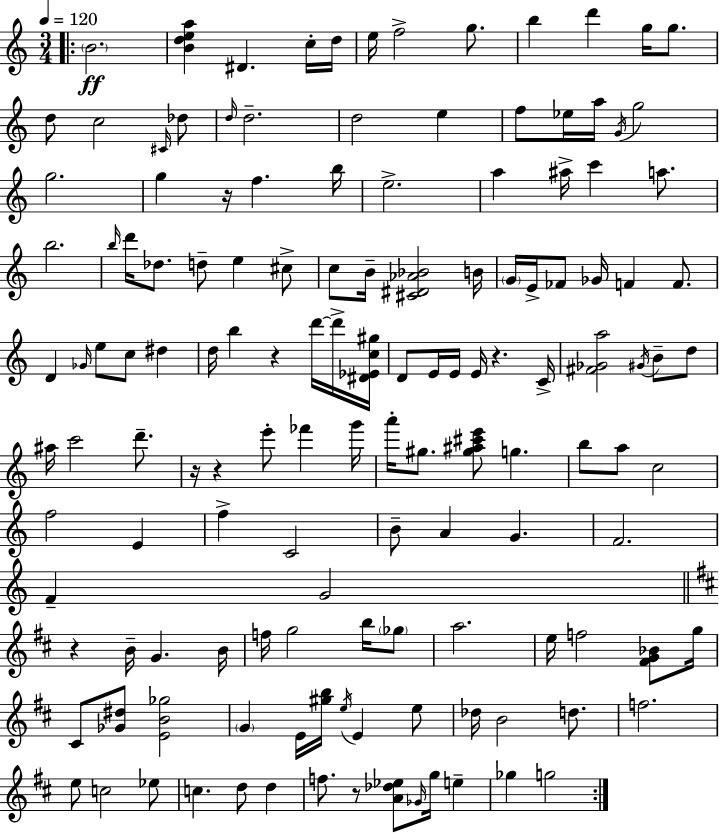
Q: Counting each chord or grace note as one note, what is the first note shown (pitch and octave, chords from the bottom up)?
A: B4